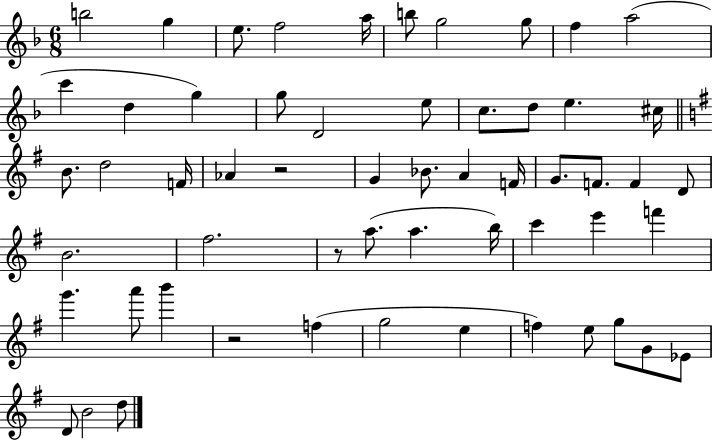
B5/h G5/q E5/e. F5/h A5/s B5/e G5/h G5/e F5/q A5/h C6/q D5/q G5/q G5/e D4/h E5/e C5/e. D5/e E5/q. C#5/s B4/e. D5/h F4/s Ab4/q R/h G4/q Bb4/e. A4/q F4/s G4/e. F4/e. F4/q D4/e B4/h. F#5/h. R/e A5/e. A5/q. B5/s C6/q E6/q F6/q G6/q. A6/e B6/q R/h F5/q G5/h E5/q F5/q E5/e G5/e G4/e Eb4/e D4/e B4/h D5/e